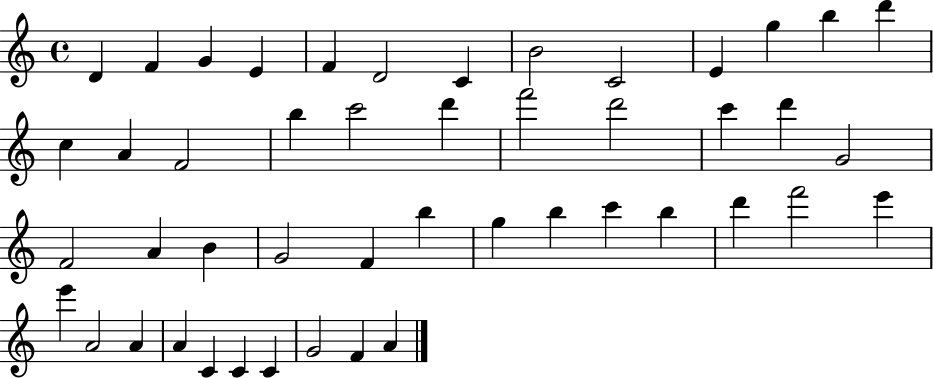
X:1
T:
M:C
L:1/8
K:C
D2 F2 G2 E2 | F2 D4 C2 | B4 C4 | E2 g2 b2 d'2 |
c2 A2 F4 | b2 c'4 d'2 | f'4 d'4 | c'2 d'2 G4 |
F4 A2 B2 | G4 F2 b2 | g2 b2 c'2 b2 | d'2 f'4 e'2 |
e'2 A4 A2 | A2 C2 C2 C2 | G4 F2 A2 |]